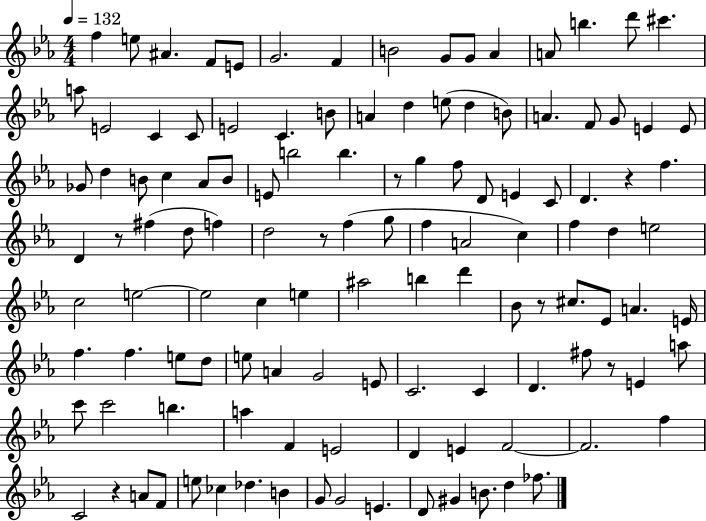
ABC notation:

X:1
T:
M:4/4
L:1/8
Q:1/4=132
K:Eb
f2 =e ^A3 F =E | G6 F2 | =B4 G G A2 | =A =b3 d' ^c'3 |
=a =E4 C2 C | =E4 C3 =B | =A2 d2 (=e d2 =B) | =A3 F G =E2 =E |
_G d2 =B c2 A =B | =E =b4 =b3 | z g2 f D =E2 C | D3 z2 f3 |
D2 z (^f2 d =f2) | d4 z (f2 g | f2 =A4 c2) | f2 d2 =e4 |
c4 =e4- | =e4 c2 =e2 | ^a4 =b2 d'2 | B z ^c3/2 E =A3 =E/2 |
f3 f3 =e d | =e =A2 G4 =E | C6 C2 | D3 ^f z =E2 =a |
c' c'4 =b3 | =a2 F2 =E4 | D2 =E2 F4- | F6 f2 |
C4 z2 =A F | =e _c2 _d3 =B2 | G G4 =E3 | D ^G2 =B3/2 d2 _f3/2 |]